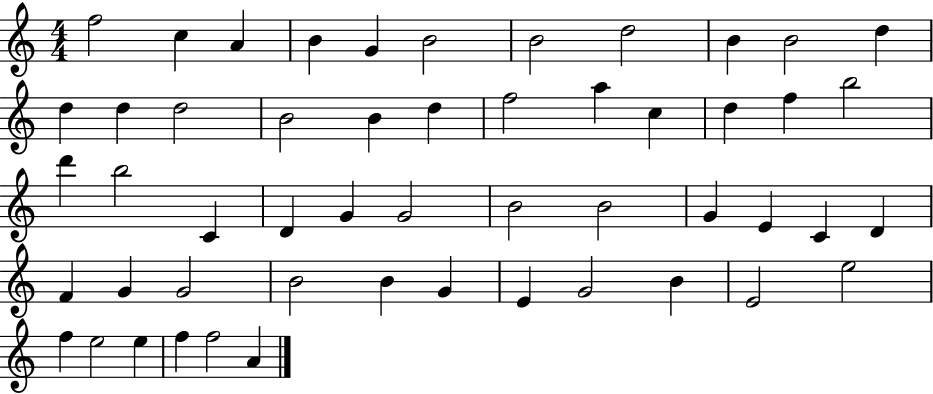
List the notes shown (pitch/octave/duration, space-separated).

F5/h C5/q A4/q B4/q G4/q B4/h B4/h D5/h B4/q B4/h D5/q D5/q D5/q D5/h B4/h B4/q D5/q F5/h A5/q C5/q D5/q F5/q B5/h D6/q B5/h C4/q D4/q G4/q G4/h B4/h B4/h G4/q E4/q C4/q D4/q F4/q G4/q G4/h B4/h B4/q G4/q E4/q G4/h B4/q E4/h E5/h F5/q E5/h E5/q F5/q F5/h A4/q